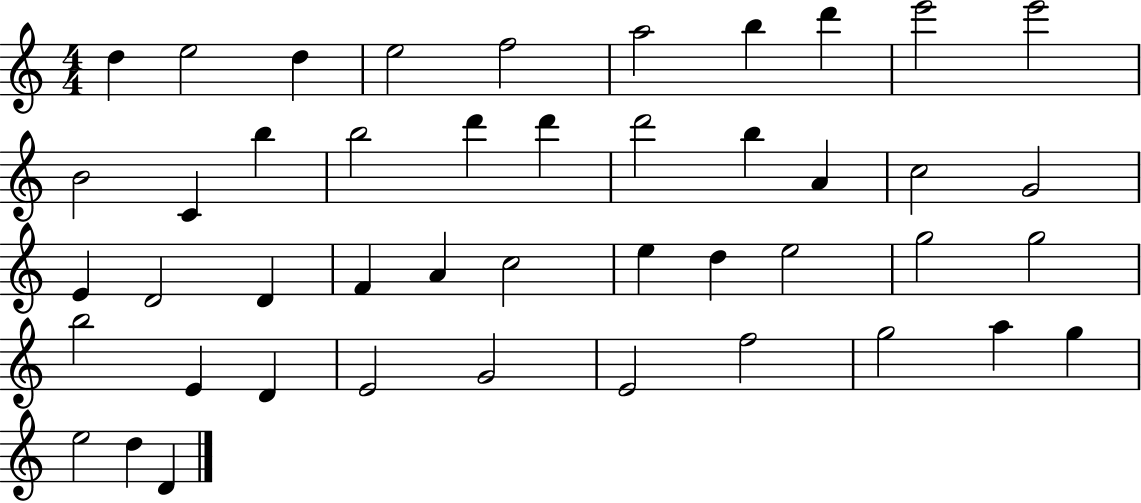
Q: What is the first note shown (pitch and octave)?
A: D5